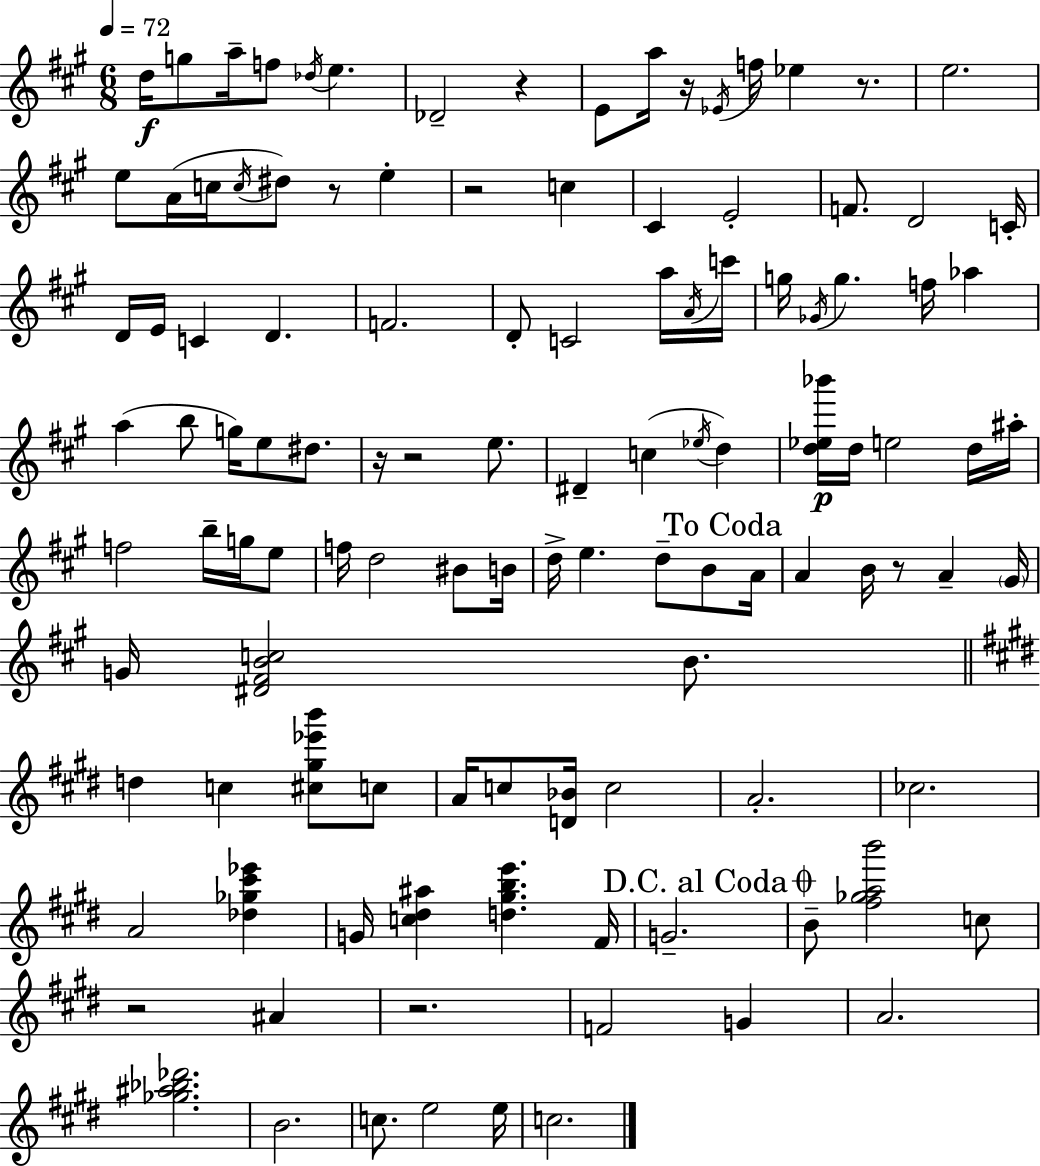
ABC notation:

X:1
T:
M:6/8
L:1/8
Q:1/4=72
K:A
!f!d/2 =g !tenuto!a/2 =f {/_d/2} e3 | !tenuto!_D4 z2 | E a/2 z/2 {/_E/2} =f/2 _e2 z3/2 | e6 |
e (A/2 =c/2 {/=c/2} ^d) z .e2 | z4 =c2 | C2 .E4 | =F3/2 D4 .=C/2 |
D/2 E/2 =C2 D3 | =F6 | .D =C4 a/2 {/A/2} =c'/2 | =g/2 {/_G/2} =g3 =f/2 _a2 |
(a2 b =g/2) e ^d3/2 | z/2 z4 e3/2 | !tenuto!^D2 (=c2 {/_e/2} =d2) | !p![d_e_b']/2 d/2 =e4 d/2 .^a/2 |
=f4 !tenuto!b/2 =g/2 e | =f/2 d4 ^B =B/2 | !accent!d/2 e3 !tenuto!d B A/2 "^To Coda"| A2 B/2 z !tenuto!A2 G/2 |
=G/2 [^DFB=c]4 B3/2 ||
K:E
=d2 =c2 [^cg_e'b'] =c | A/2 =c [=D_B]/2 =c4 | .A6 | _c6 |
A4 [_d_gc'_e']2 | =G/2 [=cd^a]2 [=d^gbe']3 F/2 | !tenuto!=G6 "^D.C. al Coda"| !coda!!tenuto!B [f_gab']4 =c |
z4 ^A2 | z6 | =F4 =G2 | A6 |
[_g^a_b_d']6 | B6 | =c3/2 e4 e/2 | =c6 |]